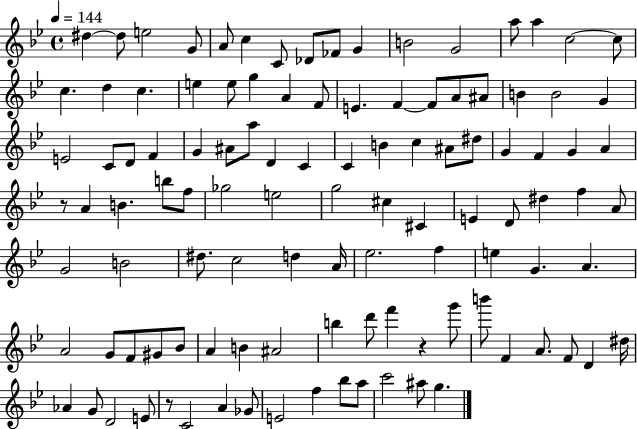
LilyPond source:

{
  \clef treble
  \time 4/4
  \defaultTimeSignature
  \key bes \major
  \tempo 4 = 144
  dis''4~ dis''8 e''2 g'8 | a'8 c''4 c'8 des'8 fes'8 g'4 | b'2 g'2 | a''8 a''4 c''2~ c''8 | \break c''4. d''4 c''4. | e''4 e''8 g''4 a'4 f'8 | e'4. f'4~ f'8 a'8 ais'8 | b'4 b'2 g'4 | \break e'2 c'8 d'8 f'4 | g'4 ais'8 a''8 d'4 c'4 | c'4 b'4 c''4 ais'8 dis''8 | g'4 f'4 g'4 a'4 | \break r8 a'4 b'4. b''8 f''8 | ges''2 e''2 | g''2 cis''4 cis'4 | e'4 d'8 dis''4 f''4 a'8 | \break g'2 b'2 | dis''8. c''2 d''4 a'16 | ees''2. f''4 | e''4 g'4. a'4. | \break a'2 g'8 f'8 gis'8 bes'8 | a'4 b'4 ais'2 | b''4 d'''8 f'''4 r4 g'''8 | b'''8 f'4 a'8. f'8 d'4 dis''16 | \break aes'4 g'8 d'2 e'8 | r8 c'2 a'4 ges'8 | e'2 f''4 bes''8 a''8 | c'''2 ais''8 g''4. | \break \bar "|."
}